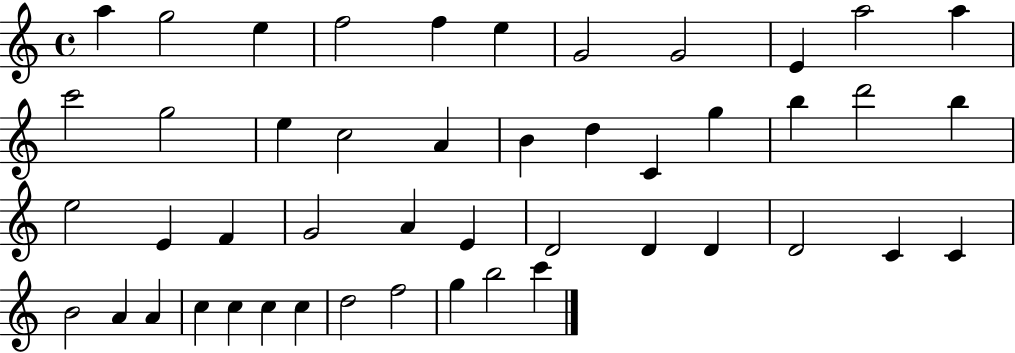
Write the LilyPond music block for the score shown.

{
  \clef treble
  \time 4/4
  \defaultTimeSignature
  \key c \major
  a''4 g''2 e''4 | f''2 f''4 e''4 | g'2 g'2 | e'4 a''2 a''4 | \break c'''2 g''2 | e''4 c''2 a'4 | b'4 d''4 c'4 g''4 | b''4 d'''2 b''4 | \break e''2 e'4 f'4 | g'2 a'4 e'4 | d'2 d'4 d'4 | d'2 c'4 c'4 | \break b'2 a'4 a'4 | c''4 c''4 c''4 c''4 | d''2 f''2 | g''4 b''2 c'''4 | \break \bar "|."
}